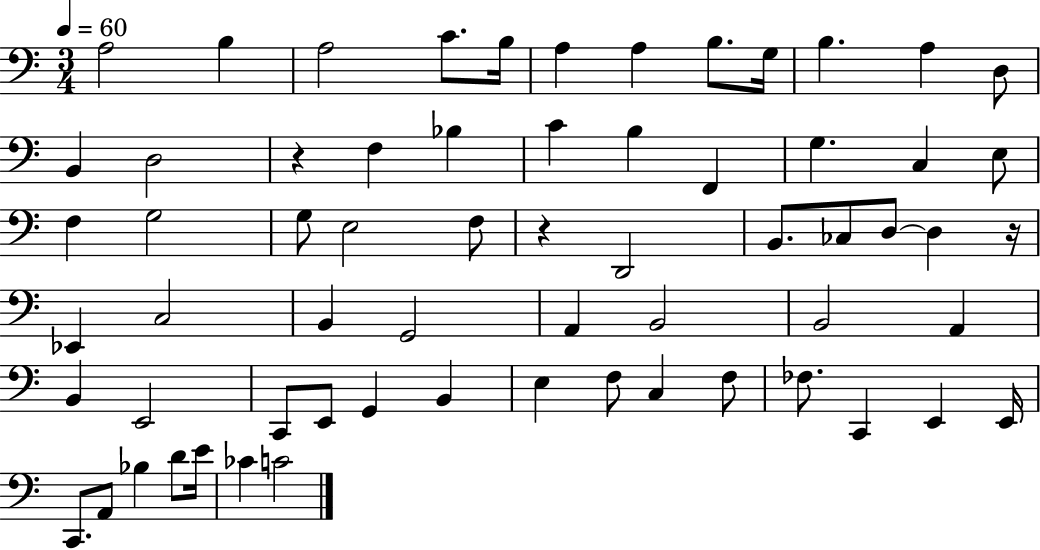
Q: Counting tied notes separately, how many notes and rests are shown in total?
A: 64